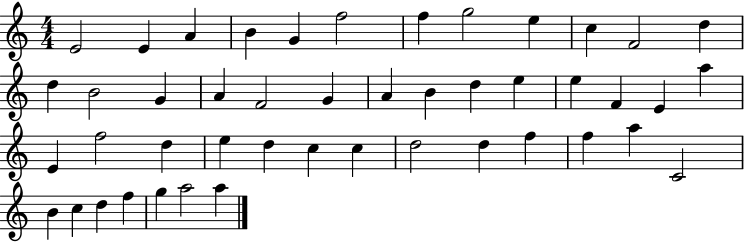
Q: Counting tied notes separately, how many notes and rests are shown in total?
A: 46